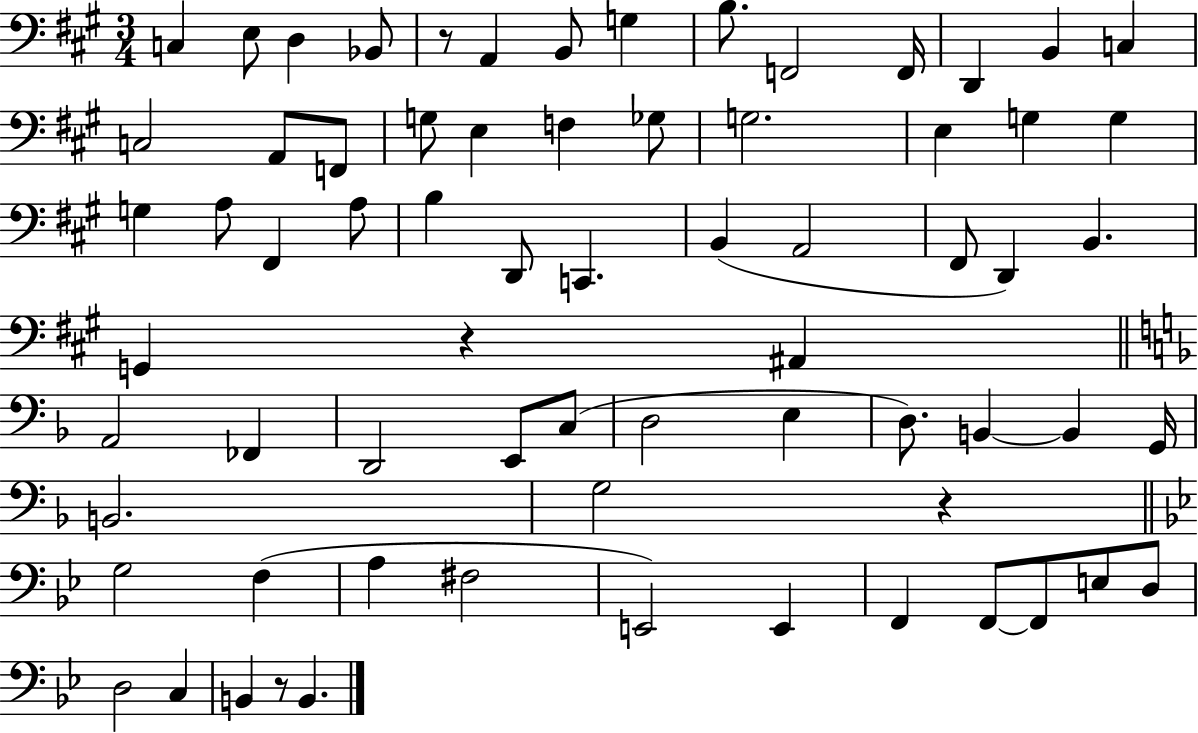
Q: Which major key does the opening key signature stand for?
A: A major